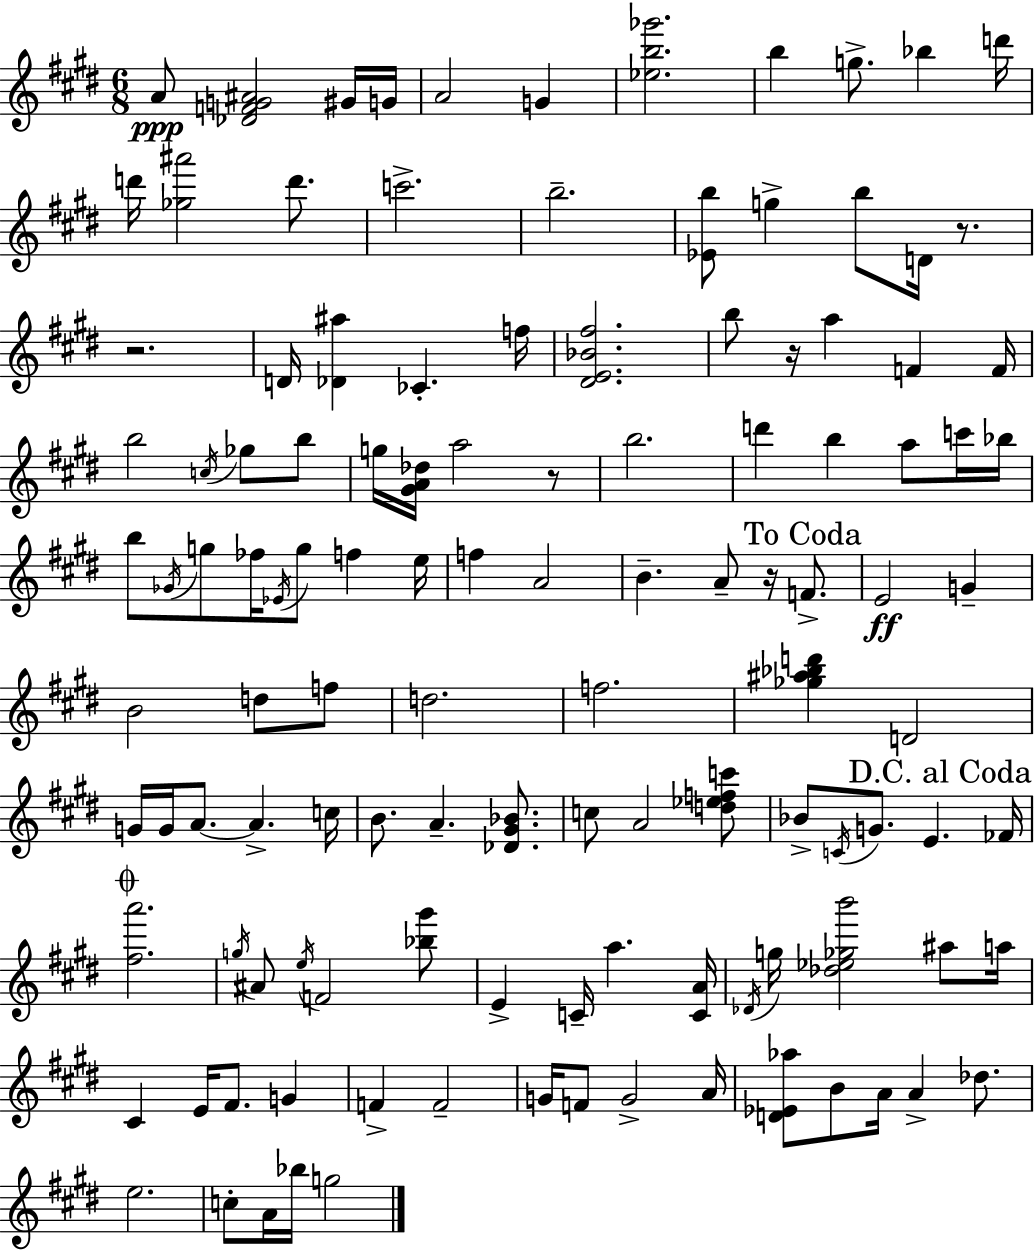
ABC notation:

X:1
T:
M:6/8
L:1/8
K:E
!ppp!A [_D=F=G^A]4 ^G/2 =G/2 | A4 =G2 | [_eb_g']6 | b2 !accent!=g3/2 _b2 =d'/2 |
=d'/2 [_g^a']4 =d'3/2 | !accent!=c'6 | !tenuto!b6 | [_Eb] !accent!=g2 b =D/2 z3/2 |
z6 | =D/2 [_D^a]2 ._C3 =f/2 | [DE_Bf]6 | b z/2 a2 =F2 =F/2 |
b4 {/=c/2} _g b | =g/2 [^GA_d]/2 a4 z | b6 | =d'2 b2 a =c'/2 _b/2 |
b {/_G/2} =g _f/2 {/_E/2} =g =f2 =e/2 | =f2 A4 | !tenuto!B3 !tenuto!A z/2 !accent!=F3/2 "^To Coda"| !ff!E4 !tenuto!=G2 |
B4 =d =f | =d6 | =f6 | [_g^a_b=d']2 =D4 |
=G/2 =G/2 A3/2- !accent!A3 =c/2 | B3/2 !tenuto!A3 [_DG_B]3/2 | =c A4 [=d_e=f=c'] | !accent!_B {/=C/2} =G3/2 E3 _F/2 "^D.C. al Coda"|
!coda![fa']6 | {/=g/2} ^A {/e/2} =F4 [_b^g'] | !accent!E2 !tenuto!=C/2 a3 [=CA]/2 | {/_D/2} =g/2 [_d_e_gb']4 ^a =a/2 |
C2 E/2 F3/2 =G2 | !accent!=F2 !tenuto!=F4 | =G/2 =F !accent!=G4 A/2 | [=D_E_a] B =A/2 !accent!=A2 _d3/2 |
e6 | .=c A/2 _b/2 =g4 |]